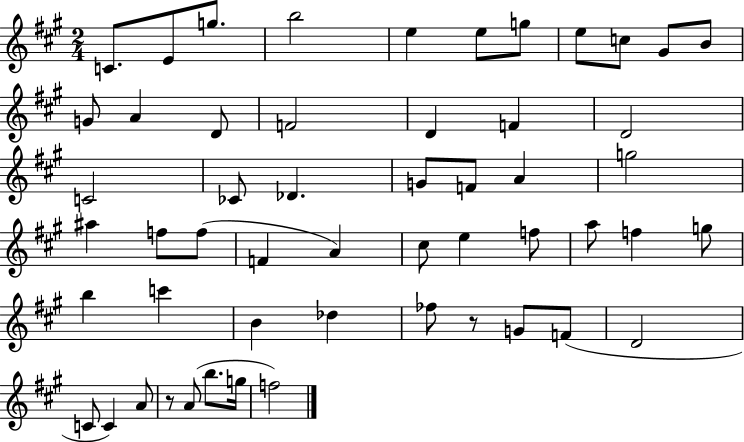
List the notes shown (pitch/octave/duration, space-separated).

C4/e. E4/e G5/e. B5/h E5/q E5/e G5/e E5/e C5/e G#4/e B4/e G4/e A4/q D4/e F4/h D4/q F4/q D4/h C4/h Cb4/e Db4/q. G4/e F4/e A4/q G5/h A#5/q F5/e F5/e F4/q A4/q C#5/e E5/q F5/e A5/e F5/q G5/e B5/q C6/q B4/q Db5/q Fb5/e R/e G4/e F4/e D4/h C4/e C4/q A4/e R/e A4/e B5/e. G5/s F5/h